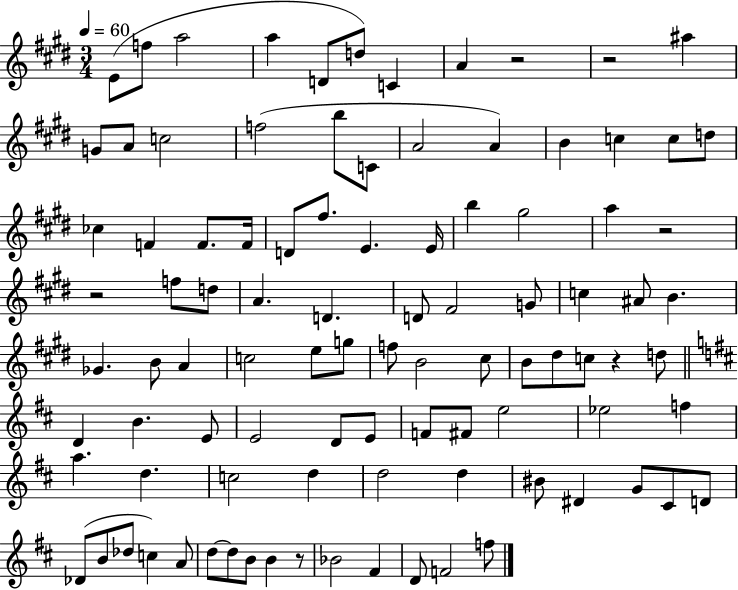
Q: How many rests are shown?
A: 6